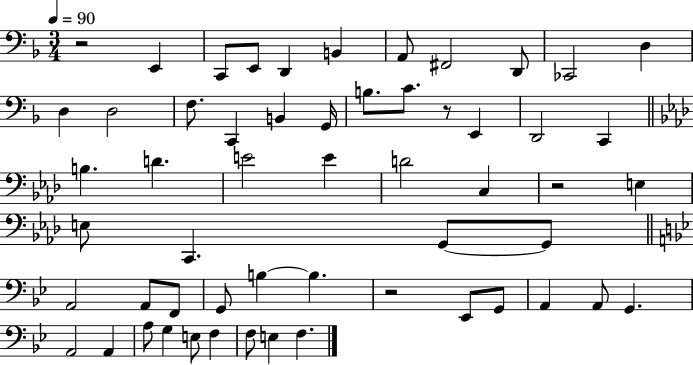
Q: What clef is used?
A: bass